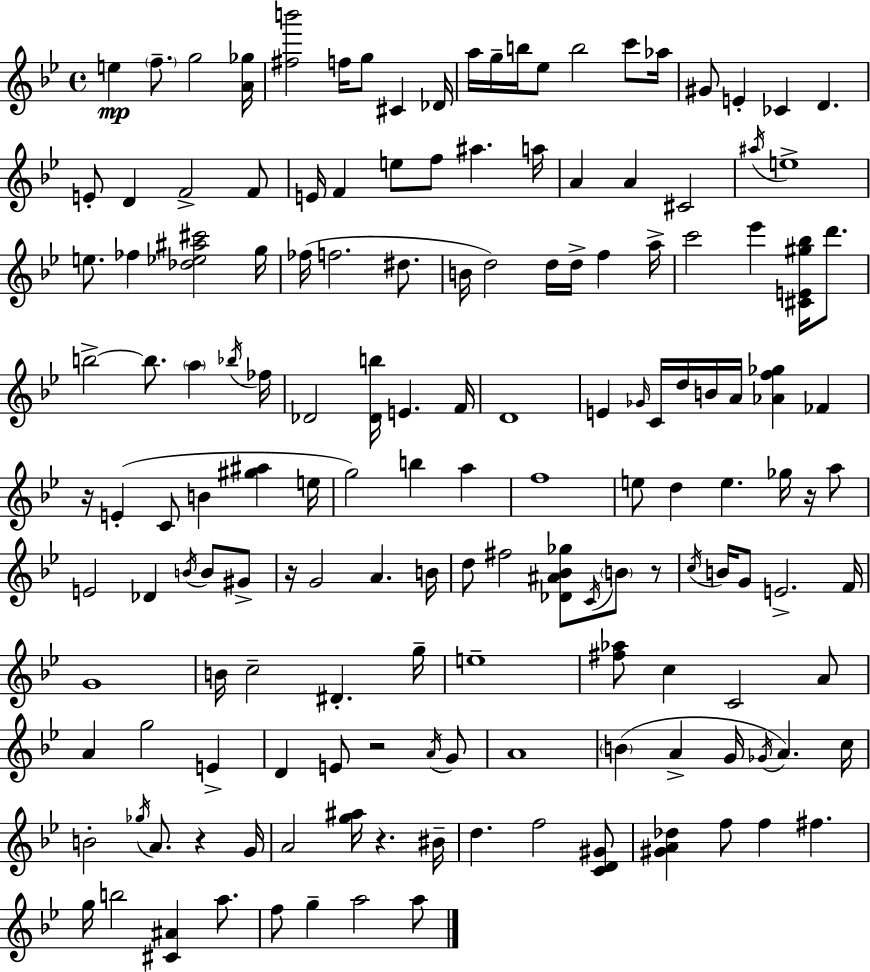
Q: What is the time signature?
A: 4/4